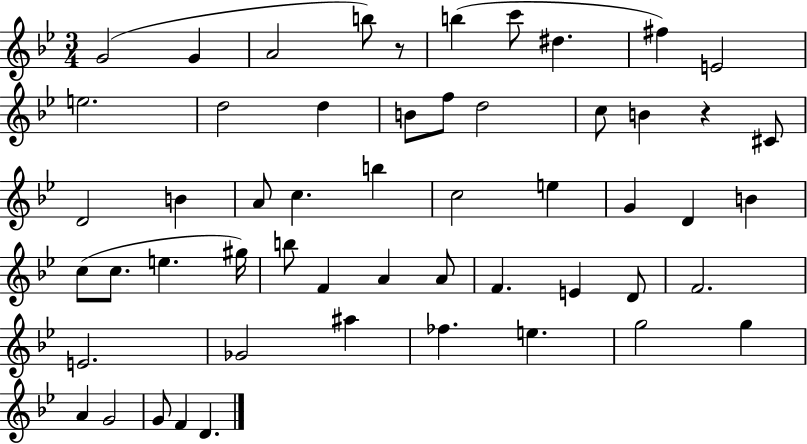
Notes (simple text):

G4/h G4/q A4/h B5/e R/e B5/q C6/e D#5/q. F#5/q E4/h E5/h. D5/h D5/q B4/e F5/e D5/h C5/e B4/q R/q C#4/e D4/h B4/q A4/e C5/q. B5/q C5/h E5/q G4/q D4/q B4/q C5/e C5/e. E5/q. G#5/s B5/e F4/q A4/q A4/e F4/q. E4/q D4/e F4/h. E4/h. Gb4/h A#5/q Fb5/q. E5/q. G5/h G5/q A4/q G4/h G4/e F4/q D4/q.